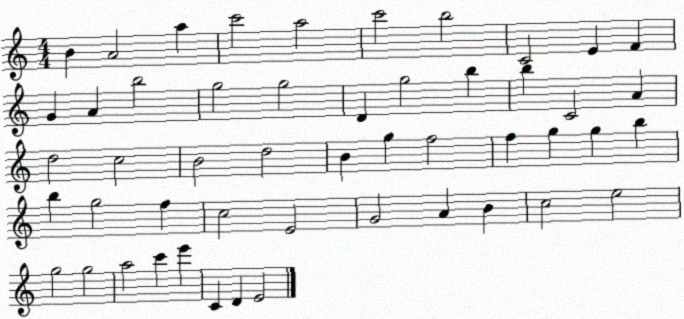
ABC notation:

X:1
T:
M:4/4
L:1/8
K:C
B2 A4 a2 | c'4 a4 | c'4 b4 | C4 E2 F2 |
G2 A2 b4 | g4 g4 | D2 g4 b2 | b2 C4 A2 |
d4 c4 | B4 d4 | B2 g2 f4 | f2 g2 g2 b2 |
b2 g4 f2 | c4 E4 | G4 A2 B2 | c4 e4 |
g4 g4 | a4 c'2 e'2 | C2 D2 E4 |]